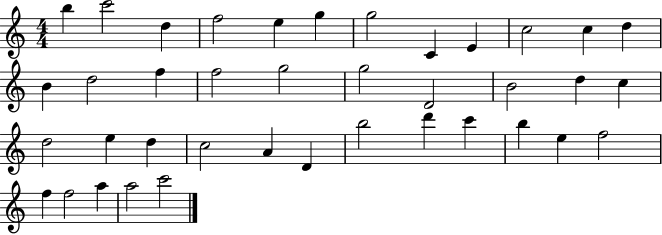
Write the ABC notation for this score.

X:1
T:
M:4/4
L:1/8
K:C
b2 c'4 d2 | f4 e2 g2 | g4 C2 E2 | c4 c2 d2 |
B2 d4 f2 | f4 g4 | g4 D4 | B4 d2 c2 |
d4 e2 d2 | c4 A2 D2 | b4 d'2 c'2 | b2 e2 f4 |
f2 f4 a2 | a4 c'4 |]